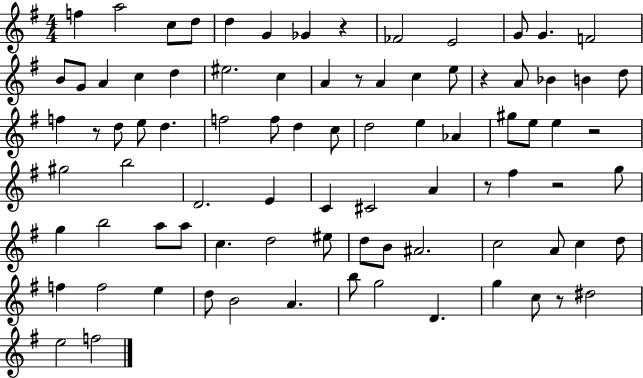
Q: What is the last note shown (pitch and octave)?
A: F5